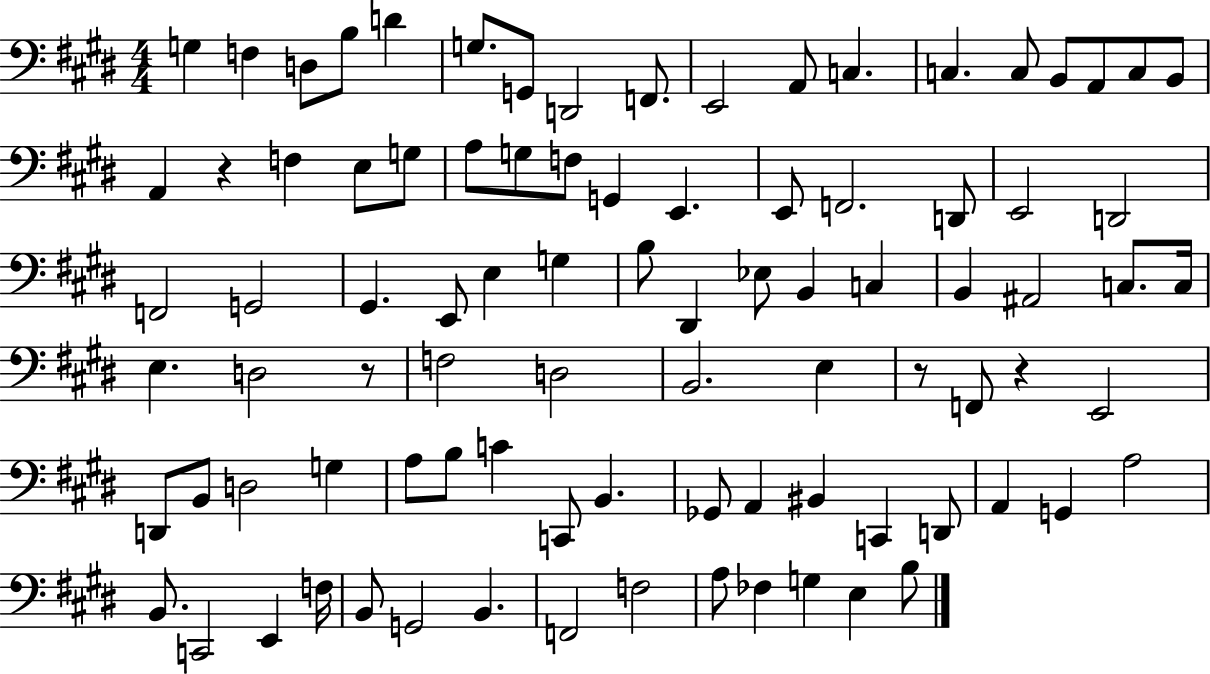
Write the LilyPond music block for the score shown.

{
  \clef bass
  \numericTimeSignature
  \time 4/4
  \key e \major
  g4 f4 d8 b8 d'4 | g8. g,8 d,2 f,8. | e,2 a,8 c4. | c4. c8 b,8 a,8 c8 b,8 | \break a,4 r4 f4 e8 g8 | a8 g8 f8 g,4 e,4. | e,8 f,2. d,8 | e,2 d,2 | \break f,2 g,2 | gis,4. e,8 e4 g4 | b8 dis,4 ees8 b,4 c4 | b,4 ais,2 c8. c16 | \break e4. d2 r8 | f2 d2 | b,2. e4 | r8 f,8 r4 e,2 | \break d,8 b,8 d2 g4 | a8 b8 c'4 c,8 b,4. | ges,8 a,4 bis,4 c,4 d,8 | a,4 g,4 a2 | \break b,8. c,2 e,4 f16 | b,8 g,2 b,4. | f,2 f2 | a8 fes4 g4 e4 b8 | \break \bar "|."
}